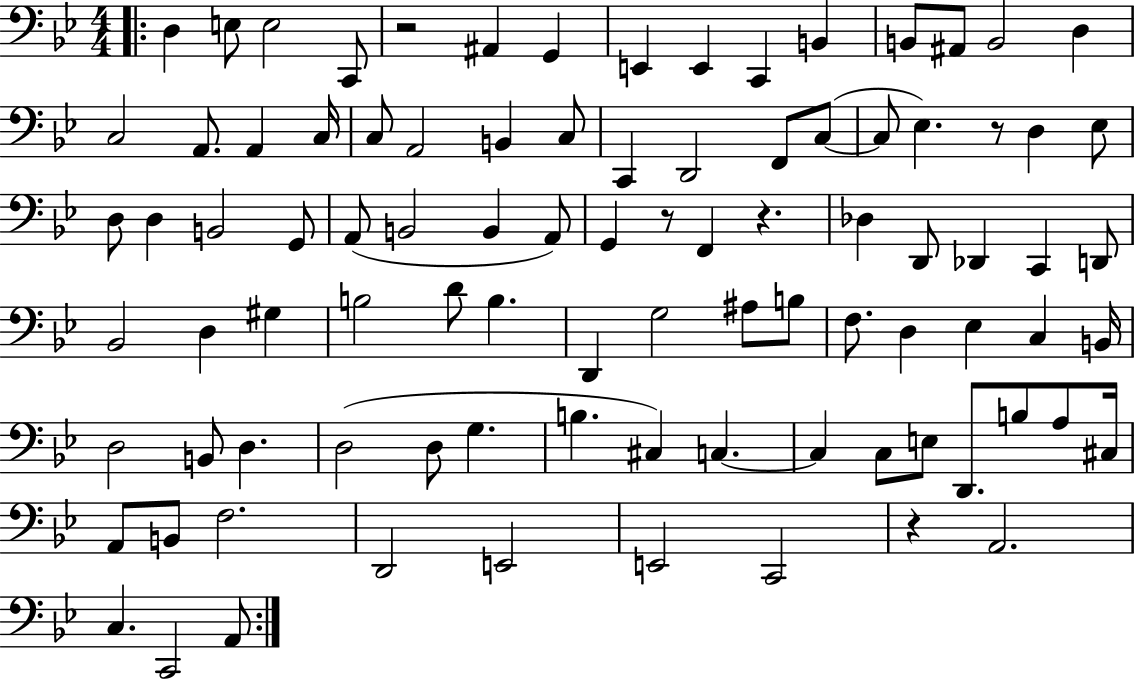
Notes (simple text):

D3/q E3/e E3/h C2/e R/h A#2/q G2/q E2/q E2/q C2/q B2/q B2/e A#2/e B2/h D3/q C3/h A2/e. A2/q C3/s C3/e A2/h B2/q C3/e C2/q D2/h F2/e C3/e C3/e Eb3/q. R/e D3/q Eb3/e D3/e D3/q B2/h G2/e A2/e B2/h B2/q A2/e G2/q R/e F2/q R/q. Db3/q D2/e Db2/q C2/q D2/e Bb2/h D3/q G#3/q B3/h D4/e B3/q. D2/q G3/h A#3/e B3/e F3/e. D3/q Eb3/q C3/q B2/s D3/h B2/e D3/q. D3/h D3/e G3/q. B3/q. C#3/q C3/q. C3/q C3/e E3/e D2/e. B3/e A3/e C#3/s A2/e B2/e F3/h. D2/h E2/h E2/h C2/h R/q A2/h. C3/q. C2/h A2/e